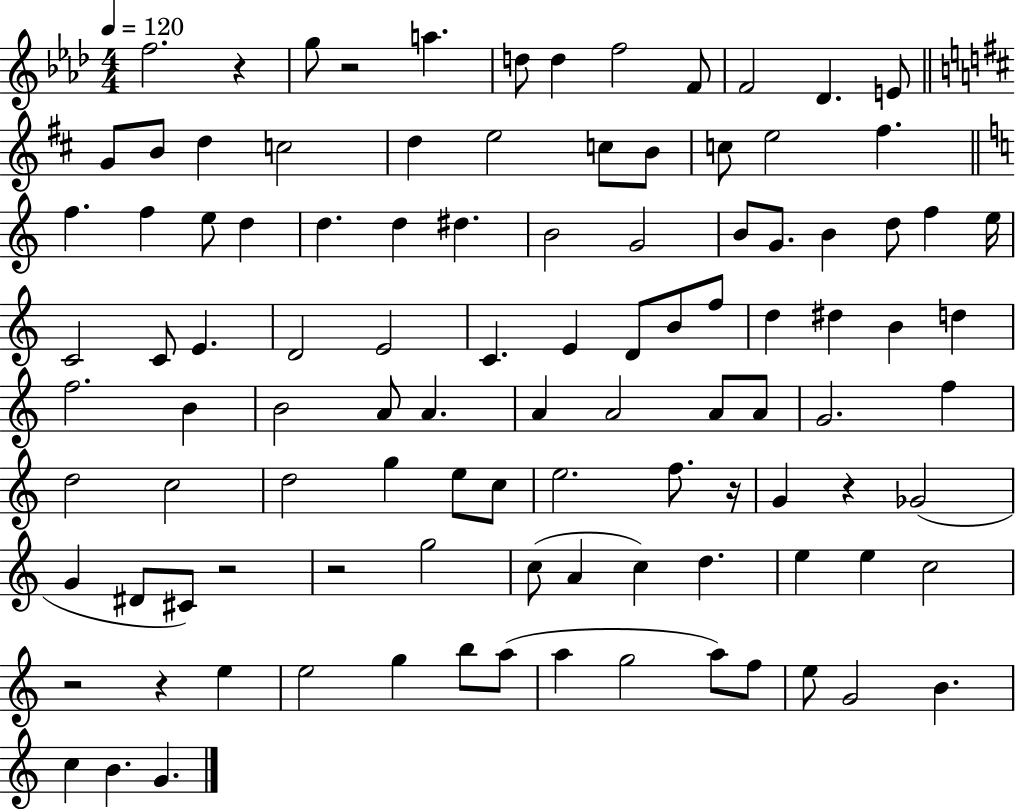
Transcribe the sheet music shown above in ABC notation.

X:1
T:
M:4/4
L:1/8
Q:1/4=120
K:Ab
f6 z2 | g z4 =a3 | =d =d2 f4 F | F4 D3 =E ||
K:Bm
G B d2 =c4 | d2 e4 =c B | =c e4 f3 ||
K:C
f3 f2 e d2 | d3 d2 ^d3 | B4 G4 | B G3/2 B2 d f2 e/2 |
C4 C E3 | D4 E4 | C3 E2 D B f | d2 ^d2 B2 =d2 |
f6 B2 | B4 A A3 | A2 A4 A A | G6 f2 |
d4 c4 | d4 g2 e c | e6 f3/2 z/2 | G2 z2 (_G4 |
G2 ^D ^C) z4 | z4 g4 | (c A2 c2) d3 | e2 e2 c4 |
z4 z2 e2 | e4 g2 b (a | a2 g4 a) f | e G4 B3 |
c2 B3 G3 |]